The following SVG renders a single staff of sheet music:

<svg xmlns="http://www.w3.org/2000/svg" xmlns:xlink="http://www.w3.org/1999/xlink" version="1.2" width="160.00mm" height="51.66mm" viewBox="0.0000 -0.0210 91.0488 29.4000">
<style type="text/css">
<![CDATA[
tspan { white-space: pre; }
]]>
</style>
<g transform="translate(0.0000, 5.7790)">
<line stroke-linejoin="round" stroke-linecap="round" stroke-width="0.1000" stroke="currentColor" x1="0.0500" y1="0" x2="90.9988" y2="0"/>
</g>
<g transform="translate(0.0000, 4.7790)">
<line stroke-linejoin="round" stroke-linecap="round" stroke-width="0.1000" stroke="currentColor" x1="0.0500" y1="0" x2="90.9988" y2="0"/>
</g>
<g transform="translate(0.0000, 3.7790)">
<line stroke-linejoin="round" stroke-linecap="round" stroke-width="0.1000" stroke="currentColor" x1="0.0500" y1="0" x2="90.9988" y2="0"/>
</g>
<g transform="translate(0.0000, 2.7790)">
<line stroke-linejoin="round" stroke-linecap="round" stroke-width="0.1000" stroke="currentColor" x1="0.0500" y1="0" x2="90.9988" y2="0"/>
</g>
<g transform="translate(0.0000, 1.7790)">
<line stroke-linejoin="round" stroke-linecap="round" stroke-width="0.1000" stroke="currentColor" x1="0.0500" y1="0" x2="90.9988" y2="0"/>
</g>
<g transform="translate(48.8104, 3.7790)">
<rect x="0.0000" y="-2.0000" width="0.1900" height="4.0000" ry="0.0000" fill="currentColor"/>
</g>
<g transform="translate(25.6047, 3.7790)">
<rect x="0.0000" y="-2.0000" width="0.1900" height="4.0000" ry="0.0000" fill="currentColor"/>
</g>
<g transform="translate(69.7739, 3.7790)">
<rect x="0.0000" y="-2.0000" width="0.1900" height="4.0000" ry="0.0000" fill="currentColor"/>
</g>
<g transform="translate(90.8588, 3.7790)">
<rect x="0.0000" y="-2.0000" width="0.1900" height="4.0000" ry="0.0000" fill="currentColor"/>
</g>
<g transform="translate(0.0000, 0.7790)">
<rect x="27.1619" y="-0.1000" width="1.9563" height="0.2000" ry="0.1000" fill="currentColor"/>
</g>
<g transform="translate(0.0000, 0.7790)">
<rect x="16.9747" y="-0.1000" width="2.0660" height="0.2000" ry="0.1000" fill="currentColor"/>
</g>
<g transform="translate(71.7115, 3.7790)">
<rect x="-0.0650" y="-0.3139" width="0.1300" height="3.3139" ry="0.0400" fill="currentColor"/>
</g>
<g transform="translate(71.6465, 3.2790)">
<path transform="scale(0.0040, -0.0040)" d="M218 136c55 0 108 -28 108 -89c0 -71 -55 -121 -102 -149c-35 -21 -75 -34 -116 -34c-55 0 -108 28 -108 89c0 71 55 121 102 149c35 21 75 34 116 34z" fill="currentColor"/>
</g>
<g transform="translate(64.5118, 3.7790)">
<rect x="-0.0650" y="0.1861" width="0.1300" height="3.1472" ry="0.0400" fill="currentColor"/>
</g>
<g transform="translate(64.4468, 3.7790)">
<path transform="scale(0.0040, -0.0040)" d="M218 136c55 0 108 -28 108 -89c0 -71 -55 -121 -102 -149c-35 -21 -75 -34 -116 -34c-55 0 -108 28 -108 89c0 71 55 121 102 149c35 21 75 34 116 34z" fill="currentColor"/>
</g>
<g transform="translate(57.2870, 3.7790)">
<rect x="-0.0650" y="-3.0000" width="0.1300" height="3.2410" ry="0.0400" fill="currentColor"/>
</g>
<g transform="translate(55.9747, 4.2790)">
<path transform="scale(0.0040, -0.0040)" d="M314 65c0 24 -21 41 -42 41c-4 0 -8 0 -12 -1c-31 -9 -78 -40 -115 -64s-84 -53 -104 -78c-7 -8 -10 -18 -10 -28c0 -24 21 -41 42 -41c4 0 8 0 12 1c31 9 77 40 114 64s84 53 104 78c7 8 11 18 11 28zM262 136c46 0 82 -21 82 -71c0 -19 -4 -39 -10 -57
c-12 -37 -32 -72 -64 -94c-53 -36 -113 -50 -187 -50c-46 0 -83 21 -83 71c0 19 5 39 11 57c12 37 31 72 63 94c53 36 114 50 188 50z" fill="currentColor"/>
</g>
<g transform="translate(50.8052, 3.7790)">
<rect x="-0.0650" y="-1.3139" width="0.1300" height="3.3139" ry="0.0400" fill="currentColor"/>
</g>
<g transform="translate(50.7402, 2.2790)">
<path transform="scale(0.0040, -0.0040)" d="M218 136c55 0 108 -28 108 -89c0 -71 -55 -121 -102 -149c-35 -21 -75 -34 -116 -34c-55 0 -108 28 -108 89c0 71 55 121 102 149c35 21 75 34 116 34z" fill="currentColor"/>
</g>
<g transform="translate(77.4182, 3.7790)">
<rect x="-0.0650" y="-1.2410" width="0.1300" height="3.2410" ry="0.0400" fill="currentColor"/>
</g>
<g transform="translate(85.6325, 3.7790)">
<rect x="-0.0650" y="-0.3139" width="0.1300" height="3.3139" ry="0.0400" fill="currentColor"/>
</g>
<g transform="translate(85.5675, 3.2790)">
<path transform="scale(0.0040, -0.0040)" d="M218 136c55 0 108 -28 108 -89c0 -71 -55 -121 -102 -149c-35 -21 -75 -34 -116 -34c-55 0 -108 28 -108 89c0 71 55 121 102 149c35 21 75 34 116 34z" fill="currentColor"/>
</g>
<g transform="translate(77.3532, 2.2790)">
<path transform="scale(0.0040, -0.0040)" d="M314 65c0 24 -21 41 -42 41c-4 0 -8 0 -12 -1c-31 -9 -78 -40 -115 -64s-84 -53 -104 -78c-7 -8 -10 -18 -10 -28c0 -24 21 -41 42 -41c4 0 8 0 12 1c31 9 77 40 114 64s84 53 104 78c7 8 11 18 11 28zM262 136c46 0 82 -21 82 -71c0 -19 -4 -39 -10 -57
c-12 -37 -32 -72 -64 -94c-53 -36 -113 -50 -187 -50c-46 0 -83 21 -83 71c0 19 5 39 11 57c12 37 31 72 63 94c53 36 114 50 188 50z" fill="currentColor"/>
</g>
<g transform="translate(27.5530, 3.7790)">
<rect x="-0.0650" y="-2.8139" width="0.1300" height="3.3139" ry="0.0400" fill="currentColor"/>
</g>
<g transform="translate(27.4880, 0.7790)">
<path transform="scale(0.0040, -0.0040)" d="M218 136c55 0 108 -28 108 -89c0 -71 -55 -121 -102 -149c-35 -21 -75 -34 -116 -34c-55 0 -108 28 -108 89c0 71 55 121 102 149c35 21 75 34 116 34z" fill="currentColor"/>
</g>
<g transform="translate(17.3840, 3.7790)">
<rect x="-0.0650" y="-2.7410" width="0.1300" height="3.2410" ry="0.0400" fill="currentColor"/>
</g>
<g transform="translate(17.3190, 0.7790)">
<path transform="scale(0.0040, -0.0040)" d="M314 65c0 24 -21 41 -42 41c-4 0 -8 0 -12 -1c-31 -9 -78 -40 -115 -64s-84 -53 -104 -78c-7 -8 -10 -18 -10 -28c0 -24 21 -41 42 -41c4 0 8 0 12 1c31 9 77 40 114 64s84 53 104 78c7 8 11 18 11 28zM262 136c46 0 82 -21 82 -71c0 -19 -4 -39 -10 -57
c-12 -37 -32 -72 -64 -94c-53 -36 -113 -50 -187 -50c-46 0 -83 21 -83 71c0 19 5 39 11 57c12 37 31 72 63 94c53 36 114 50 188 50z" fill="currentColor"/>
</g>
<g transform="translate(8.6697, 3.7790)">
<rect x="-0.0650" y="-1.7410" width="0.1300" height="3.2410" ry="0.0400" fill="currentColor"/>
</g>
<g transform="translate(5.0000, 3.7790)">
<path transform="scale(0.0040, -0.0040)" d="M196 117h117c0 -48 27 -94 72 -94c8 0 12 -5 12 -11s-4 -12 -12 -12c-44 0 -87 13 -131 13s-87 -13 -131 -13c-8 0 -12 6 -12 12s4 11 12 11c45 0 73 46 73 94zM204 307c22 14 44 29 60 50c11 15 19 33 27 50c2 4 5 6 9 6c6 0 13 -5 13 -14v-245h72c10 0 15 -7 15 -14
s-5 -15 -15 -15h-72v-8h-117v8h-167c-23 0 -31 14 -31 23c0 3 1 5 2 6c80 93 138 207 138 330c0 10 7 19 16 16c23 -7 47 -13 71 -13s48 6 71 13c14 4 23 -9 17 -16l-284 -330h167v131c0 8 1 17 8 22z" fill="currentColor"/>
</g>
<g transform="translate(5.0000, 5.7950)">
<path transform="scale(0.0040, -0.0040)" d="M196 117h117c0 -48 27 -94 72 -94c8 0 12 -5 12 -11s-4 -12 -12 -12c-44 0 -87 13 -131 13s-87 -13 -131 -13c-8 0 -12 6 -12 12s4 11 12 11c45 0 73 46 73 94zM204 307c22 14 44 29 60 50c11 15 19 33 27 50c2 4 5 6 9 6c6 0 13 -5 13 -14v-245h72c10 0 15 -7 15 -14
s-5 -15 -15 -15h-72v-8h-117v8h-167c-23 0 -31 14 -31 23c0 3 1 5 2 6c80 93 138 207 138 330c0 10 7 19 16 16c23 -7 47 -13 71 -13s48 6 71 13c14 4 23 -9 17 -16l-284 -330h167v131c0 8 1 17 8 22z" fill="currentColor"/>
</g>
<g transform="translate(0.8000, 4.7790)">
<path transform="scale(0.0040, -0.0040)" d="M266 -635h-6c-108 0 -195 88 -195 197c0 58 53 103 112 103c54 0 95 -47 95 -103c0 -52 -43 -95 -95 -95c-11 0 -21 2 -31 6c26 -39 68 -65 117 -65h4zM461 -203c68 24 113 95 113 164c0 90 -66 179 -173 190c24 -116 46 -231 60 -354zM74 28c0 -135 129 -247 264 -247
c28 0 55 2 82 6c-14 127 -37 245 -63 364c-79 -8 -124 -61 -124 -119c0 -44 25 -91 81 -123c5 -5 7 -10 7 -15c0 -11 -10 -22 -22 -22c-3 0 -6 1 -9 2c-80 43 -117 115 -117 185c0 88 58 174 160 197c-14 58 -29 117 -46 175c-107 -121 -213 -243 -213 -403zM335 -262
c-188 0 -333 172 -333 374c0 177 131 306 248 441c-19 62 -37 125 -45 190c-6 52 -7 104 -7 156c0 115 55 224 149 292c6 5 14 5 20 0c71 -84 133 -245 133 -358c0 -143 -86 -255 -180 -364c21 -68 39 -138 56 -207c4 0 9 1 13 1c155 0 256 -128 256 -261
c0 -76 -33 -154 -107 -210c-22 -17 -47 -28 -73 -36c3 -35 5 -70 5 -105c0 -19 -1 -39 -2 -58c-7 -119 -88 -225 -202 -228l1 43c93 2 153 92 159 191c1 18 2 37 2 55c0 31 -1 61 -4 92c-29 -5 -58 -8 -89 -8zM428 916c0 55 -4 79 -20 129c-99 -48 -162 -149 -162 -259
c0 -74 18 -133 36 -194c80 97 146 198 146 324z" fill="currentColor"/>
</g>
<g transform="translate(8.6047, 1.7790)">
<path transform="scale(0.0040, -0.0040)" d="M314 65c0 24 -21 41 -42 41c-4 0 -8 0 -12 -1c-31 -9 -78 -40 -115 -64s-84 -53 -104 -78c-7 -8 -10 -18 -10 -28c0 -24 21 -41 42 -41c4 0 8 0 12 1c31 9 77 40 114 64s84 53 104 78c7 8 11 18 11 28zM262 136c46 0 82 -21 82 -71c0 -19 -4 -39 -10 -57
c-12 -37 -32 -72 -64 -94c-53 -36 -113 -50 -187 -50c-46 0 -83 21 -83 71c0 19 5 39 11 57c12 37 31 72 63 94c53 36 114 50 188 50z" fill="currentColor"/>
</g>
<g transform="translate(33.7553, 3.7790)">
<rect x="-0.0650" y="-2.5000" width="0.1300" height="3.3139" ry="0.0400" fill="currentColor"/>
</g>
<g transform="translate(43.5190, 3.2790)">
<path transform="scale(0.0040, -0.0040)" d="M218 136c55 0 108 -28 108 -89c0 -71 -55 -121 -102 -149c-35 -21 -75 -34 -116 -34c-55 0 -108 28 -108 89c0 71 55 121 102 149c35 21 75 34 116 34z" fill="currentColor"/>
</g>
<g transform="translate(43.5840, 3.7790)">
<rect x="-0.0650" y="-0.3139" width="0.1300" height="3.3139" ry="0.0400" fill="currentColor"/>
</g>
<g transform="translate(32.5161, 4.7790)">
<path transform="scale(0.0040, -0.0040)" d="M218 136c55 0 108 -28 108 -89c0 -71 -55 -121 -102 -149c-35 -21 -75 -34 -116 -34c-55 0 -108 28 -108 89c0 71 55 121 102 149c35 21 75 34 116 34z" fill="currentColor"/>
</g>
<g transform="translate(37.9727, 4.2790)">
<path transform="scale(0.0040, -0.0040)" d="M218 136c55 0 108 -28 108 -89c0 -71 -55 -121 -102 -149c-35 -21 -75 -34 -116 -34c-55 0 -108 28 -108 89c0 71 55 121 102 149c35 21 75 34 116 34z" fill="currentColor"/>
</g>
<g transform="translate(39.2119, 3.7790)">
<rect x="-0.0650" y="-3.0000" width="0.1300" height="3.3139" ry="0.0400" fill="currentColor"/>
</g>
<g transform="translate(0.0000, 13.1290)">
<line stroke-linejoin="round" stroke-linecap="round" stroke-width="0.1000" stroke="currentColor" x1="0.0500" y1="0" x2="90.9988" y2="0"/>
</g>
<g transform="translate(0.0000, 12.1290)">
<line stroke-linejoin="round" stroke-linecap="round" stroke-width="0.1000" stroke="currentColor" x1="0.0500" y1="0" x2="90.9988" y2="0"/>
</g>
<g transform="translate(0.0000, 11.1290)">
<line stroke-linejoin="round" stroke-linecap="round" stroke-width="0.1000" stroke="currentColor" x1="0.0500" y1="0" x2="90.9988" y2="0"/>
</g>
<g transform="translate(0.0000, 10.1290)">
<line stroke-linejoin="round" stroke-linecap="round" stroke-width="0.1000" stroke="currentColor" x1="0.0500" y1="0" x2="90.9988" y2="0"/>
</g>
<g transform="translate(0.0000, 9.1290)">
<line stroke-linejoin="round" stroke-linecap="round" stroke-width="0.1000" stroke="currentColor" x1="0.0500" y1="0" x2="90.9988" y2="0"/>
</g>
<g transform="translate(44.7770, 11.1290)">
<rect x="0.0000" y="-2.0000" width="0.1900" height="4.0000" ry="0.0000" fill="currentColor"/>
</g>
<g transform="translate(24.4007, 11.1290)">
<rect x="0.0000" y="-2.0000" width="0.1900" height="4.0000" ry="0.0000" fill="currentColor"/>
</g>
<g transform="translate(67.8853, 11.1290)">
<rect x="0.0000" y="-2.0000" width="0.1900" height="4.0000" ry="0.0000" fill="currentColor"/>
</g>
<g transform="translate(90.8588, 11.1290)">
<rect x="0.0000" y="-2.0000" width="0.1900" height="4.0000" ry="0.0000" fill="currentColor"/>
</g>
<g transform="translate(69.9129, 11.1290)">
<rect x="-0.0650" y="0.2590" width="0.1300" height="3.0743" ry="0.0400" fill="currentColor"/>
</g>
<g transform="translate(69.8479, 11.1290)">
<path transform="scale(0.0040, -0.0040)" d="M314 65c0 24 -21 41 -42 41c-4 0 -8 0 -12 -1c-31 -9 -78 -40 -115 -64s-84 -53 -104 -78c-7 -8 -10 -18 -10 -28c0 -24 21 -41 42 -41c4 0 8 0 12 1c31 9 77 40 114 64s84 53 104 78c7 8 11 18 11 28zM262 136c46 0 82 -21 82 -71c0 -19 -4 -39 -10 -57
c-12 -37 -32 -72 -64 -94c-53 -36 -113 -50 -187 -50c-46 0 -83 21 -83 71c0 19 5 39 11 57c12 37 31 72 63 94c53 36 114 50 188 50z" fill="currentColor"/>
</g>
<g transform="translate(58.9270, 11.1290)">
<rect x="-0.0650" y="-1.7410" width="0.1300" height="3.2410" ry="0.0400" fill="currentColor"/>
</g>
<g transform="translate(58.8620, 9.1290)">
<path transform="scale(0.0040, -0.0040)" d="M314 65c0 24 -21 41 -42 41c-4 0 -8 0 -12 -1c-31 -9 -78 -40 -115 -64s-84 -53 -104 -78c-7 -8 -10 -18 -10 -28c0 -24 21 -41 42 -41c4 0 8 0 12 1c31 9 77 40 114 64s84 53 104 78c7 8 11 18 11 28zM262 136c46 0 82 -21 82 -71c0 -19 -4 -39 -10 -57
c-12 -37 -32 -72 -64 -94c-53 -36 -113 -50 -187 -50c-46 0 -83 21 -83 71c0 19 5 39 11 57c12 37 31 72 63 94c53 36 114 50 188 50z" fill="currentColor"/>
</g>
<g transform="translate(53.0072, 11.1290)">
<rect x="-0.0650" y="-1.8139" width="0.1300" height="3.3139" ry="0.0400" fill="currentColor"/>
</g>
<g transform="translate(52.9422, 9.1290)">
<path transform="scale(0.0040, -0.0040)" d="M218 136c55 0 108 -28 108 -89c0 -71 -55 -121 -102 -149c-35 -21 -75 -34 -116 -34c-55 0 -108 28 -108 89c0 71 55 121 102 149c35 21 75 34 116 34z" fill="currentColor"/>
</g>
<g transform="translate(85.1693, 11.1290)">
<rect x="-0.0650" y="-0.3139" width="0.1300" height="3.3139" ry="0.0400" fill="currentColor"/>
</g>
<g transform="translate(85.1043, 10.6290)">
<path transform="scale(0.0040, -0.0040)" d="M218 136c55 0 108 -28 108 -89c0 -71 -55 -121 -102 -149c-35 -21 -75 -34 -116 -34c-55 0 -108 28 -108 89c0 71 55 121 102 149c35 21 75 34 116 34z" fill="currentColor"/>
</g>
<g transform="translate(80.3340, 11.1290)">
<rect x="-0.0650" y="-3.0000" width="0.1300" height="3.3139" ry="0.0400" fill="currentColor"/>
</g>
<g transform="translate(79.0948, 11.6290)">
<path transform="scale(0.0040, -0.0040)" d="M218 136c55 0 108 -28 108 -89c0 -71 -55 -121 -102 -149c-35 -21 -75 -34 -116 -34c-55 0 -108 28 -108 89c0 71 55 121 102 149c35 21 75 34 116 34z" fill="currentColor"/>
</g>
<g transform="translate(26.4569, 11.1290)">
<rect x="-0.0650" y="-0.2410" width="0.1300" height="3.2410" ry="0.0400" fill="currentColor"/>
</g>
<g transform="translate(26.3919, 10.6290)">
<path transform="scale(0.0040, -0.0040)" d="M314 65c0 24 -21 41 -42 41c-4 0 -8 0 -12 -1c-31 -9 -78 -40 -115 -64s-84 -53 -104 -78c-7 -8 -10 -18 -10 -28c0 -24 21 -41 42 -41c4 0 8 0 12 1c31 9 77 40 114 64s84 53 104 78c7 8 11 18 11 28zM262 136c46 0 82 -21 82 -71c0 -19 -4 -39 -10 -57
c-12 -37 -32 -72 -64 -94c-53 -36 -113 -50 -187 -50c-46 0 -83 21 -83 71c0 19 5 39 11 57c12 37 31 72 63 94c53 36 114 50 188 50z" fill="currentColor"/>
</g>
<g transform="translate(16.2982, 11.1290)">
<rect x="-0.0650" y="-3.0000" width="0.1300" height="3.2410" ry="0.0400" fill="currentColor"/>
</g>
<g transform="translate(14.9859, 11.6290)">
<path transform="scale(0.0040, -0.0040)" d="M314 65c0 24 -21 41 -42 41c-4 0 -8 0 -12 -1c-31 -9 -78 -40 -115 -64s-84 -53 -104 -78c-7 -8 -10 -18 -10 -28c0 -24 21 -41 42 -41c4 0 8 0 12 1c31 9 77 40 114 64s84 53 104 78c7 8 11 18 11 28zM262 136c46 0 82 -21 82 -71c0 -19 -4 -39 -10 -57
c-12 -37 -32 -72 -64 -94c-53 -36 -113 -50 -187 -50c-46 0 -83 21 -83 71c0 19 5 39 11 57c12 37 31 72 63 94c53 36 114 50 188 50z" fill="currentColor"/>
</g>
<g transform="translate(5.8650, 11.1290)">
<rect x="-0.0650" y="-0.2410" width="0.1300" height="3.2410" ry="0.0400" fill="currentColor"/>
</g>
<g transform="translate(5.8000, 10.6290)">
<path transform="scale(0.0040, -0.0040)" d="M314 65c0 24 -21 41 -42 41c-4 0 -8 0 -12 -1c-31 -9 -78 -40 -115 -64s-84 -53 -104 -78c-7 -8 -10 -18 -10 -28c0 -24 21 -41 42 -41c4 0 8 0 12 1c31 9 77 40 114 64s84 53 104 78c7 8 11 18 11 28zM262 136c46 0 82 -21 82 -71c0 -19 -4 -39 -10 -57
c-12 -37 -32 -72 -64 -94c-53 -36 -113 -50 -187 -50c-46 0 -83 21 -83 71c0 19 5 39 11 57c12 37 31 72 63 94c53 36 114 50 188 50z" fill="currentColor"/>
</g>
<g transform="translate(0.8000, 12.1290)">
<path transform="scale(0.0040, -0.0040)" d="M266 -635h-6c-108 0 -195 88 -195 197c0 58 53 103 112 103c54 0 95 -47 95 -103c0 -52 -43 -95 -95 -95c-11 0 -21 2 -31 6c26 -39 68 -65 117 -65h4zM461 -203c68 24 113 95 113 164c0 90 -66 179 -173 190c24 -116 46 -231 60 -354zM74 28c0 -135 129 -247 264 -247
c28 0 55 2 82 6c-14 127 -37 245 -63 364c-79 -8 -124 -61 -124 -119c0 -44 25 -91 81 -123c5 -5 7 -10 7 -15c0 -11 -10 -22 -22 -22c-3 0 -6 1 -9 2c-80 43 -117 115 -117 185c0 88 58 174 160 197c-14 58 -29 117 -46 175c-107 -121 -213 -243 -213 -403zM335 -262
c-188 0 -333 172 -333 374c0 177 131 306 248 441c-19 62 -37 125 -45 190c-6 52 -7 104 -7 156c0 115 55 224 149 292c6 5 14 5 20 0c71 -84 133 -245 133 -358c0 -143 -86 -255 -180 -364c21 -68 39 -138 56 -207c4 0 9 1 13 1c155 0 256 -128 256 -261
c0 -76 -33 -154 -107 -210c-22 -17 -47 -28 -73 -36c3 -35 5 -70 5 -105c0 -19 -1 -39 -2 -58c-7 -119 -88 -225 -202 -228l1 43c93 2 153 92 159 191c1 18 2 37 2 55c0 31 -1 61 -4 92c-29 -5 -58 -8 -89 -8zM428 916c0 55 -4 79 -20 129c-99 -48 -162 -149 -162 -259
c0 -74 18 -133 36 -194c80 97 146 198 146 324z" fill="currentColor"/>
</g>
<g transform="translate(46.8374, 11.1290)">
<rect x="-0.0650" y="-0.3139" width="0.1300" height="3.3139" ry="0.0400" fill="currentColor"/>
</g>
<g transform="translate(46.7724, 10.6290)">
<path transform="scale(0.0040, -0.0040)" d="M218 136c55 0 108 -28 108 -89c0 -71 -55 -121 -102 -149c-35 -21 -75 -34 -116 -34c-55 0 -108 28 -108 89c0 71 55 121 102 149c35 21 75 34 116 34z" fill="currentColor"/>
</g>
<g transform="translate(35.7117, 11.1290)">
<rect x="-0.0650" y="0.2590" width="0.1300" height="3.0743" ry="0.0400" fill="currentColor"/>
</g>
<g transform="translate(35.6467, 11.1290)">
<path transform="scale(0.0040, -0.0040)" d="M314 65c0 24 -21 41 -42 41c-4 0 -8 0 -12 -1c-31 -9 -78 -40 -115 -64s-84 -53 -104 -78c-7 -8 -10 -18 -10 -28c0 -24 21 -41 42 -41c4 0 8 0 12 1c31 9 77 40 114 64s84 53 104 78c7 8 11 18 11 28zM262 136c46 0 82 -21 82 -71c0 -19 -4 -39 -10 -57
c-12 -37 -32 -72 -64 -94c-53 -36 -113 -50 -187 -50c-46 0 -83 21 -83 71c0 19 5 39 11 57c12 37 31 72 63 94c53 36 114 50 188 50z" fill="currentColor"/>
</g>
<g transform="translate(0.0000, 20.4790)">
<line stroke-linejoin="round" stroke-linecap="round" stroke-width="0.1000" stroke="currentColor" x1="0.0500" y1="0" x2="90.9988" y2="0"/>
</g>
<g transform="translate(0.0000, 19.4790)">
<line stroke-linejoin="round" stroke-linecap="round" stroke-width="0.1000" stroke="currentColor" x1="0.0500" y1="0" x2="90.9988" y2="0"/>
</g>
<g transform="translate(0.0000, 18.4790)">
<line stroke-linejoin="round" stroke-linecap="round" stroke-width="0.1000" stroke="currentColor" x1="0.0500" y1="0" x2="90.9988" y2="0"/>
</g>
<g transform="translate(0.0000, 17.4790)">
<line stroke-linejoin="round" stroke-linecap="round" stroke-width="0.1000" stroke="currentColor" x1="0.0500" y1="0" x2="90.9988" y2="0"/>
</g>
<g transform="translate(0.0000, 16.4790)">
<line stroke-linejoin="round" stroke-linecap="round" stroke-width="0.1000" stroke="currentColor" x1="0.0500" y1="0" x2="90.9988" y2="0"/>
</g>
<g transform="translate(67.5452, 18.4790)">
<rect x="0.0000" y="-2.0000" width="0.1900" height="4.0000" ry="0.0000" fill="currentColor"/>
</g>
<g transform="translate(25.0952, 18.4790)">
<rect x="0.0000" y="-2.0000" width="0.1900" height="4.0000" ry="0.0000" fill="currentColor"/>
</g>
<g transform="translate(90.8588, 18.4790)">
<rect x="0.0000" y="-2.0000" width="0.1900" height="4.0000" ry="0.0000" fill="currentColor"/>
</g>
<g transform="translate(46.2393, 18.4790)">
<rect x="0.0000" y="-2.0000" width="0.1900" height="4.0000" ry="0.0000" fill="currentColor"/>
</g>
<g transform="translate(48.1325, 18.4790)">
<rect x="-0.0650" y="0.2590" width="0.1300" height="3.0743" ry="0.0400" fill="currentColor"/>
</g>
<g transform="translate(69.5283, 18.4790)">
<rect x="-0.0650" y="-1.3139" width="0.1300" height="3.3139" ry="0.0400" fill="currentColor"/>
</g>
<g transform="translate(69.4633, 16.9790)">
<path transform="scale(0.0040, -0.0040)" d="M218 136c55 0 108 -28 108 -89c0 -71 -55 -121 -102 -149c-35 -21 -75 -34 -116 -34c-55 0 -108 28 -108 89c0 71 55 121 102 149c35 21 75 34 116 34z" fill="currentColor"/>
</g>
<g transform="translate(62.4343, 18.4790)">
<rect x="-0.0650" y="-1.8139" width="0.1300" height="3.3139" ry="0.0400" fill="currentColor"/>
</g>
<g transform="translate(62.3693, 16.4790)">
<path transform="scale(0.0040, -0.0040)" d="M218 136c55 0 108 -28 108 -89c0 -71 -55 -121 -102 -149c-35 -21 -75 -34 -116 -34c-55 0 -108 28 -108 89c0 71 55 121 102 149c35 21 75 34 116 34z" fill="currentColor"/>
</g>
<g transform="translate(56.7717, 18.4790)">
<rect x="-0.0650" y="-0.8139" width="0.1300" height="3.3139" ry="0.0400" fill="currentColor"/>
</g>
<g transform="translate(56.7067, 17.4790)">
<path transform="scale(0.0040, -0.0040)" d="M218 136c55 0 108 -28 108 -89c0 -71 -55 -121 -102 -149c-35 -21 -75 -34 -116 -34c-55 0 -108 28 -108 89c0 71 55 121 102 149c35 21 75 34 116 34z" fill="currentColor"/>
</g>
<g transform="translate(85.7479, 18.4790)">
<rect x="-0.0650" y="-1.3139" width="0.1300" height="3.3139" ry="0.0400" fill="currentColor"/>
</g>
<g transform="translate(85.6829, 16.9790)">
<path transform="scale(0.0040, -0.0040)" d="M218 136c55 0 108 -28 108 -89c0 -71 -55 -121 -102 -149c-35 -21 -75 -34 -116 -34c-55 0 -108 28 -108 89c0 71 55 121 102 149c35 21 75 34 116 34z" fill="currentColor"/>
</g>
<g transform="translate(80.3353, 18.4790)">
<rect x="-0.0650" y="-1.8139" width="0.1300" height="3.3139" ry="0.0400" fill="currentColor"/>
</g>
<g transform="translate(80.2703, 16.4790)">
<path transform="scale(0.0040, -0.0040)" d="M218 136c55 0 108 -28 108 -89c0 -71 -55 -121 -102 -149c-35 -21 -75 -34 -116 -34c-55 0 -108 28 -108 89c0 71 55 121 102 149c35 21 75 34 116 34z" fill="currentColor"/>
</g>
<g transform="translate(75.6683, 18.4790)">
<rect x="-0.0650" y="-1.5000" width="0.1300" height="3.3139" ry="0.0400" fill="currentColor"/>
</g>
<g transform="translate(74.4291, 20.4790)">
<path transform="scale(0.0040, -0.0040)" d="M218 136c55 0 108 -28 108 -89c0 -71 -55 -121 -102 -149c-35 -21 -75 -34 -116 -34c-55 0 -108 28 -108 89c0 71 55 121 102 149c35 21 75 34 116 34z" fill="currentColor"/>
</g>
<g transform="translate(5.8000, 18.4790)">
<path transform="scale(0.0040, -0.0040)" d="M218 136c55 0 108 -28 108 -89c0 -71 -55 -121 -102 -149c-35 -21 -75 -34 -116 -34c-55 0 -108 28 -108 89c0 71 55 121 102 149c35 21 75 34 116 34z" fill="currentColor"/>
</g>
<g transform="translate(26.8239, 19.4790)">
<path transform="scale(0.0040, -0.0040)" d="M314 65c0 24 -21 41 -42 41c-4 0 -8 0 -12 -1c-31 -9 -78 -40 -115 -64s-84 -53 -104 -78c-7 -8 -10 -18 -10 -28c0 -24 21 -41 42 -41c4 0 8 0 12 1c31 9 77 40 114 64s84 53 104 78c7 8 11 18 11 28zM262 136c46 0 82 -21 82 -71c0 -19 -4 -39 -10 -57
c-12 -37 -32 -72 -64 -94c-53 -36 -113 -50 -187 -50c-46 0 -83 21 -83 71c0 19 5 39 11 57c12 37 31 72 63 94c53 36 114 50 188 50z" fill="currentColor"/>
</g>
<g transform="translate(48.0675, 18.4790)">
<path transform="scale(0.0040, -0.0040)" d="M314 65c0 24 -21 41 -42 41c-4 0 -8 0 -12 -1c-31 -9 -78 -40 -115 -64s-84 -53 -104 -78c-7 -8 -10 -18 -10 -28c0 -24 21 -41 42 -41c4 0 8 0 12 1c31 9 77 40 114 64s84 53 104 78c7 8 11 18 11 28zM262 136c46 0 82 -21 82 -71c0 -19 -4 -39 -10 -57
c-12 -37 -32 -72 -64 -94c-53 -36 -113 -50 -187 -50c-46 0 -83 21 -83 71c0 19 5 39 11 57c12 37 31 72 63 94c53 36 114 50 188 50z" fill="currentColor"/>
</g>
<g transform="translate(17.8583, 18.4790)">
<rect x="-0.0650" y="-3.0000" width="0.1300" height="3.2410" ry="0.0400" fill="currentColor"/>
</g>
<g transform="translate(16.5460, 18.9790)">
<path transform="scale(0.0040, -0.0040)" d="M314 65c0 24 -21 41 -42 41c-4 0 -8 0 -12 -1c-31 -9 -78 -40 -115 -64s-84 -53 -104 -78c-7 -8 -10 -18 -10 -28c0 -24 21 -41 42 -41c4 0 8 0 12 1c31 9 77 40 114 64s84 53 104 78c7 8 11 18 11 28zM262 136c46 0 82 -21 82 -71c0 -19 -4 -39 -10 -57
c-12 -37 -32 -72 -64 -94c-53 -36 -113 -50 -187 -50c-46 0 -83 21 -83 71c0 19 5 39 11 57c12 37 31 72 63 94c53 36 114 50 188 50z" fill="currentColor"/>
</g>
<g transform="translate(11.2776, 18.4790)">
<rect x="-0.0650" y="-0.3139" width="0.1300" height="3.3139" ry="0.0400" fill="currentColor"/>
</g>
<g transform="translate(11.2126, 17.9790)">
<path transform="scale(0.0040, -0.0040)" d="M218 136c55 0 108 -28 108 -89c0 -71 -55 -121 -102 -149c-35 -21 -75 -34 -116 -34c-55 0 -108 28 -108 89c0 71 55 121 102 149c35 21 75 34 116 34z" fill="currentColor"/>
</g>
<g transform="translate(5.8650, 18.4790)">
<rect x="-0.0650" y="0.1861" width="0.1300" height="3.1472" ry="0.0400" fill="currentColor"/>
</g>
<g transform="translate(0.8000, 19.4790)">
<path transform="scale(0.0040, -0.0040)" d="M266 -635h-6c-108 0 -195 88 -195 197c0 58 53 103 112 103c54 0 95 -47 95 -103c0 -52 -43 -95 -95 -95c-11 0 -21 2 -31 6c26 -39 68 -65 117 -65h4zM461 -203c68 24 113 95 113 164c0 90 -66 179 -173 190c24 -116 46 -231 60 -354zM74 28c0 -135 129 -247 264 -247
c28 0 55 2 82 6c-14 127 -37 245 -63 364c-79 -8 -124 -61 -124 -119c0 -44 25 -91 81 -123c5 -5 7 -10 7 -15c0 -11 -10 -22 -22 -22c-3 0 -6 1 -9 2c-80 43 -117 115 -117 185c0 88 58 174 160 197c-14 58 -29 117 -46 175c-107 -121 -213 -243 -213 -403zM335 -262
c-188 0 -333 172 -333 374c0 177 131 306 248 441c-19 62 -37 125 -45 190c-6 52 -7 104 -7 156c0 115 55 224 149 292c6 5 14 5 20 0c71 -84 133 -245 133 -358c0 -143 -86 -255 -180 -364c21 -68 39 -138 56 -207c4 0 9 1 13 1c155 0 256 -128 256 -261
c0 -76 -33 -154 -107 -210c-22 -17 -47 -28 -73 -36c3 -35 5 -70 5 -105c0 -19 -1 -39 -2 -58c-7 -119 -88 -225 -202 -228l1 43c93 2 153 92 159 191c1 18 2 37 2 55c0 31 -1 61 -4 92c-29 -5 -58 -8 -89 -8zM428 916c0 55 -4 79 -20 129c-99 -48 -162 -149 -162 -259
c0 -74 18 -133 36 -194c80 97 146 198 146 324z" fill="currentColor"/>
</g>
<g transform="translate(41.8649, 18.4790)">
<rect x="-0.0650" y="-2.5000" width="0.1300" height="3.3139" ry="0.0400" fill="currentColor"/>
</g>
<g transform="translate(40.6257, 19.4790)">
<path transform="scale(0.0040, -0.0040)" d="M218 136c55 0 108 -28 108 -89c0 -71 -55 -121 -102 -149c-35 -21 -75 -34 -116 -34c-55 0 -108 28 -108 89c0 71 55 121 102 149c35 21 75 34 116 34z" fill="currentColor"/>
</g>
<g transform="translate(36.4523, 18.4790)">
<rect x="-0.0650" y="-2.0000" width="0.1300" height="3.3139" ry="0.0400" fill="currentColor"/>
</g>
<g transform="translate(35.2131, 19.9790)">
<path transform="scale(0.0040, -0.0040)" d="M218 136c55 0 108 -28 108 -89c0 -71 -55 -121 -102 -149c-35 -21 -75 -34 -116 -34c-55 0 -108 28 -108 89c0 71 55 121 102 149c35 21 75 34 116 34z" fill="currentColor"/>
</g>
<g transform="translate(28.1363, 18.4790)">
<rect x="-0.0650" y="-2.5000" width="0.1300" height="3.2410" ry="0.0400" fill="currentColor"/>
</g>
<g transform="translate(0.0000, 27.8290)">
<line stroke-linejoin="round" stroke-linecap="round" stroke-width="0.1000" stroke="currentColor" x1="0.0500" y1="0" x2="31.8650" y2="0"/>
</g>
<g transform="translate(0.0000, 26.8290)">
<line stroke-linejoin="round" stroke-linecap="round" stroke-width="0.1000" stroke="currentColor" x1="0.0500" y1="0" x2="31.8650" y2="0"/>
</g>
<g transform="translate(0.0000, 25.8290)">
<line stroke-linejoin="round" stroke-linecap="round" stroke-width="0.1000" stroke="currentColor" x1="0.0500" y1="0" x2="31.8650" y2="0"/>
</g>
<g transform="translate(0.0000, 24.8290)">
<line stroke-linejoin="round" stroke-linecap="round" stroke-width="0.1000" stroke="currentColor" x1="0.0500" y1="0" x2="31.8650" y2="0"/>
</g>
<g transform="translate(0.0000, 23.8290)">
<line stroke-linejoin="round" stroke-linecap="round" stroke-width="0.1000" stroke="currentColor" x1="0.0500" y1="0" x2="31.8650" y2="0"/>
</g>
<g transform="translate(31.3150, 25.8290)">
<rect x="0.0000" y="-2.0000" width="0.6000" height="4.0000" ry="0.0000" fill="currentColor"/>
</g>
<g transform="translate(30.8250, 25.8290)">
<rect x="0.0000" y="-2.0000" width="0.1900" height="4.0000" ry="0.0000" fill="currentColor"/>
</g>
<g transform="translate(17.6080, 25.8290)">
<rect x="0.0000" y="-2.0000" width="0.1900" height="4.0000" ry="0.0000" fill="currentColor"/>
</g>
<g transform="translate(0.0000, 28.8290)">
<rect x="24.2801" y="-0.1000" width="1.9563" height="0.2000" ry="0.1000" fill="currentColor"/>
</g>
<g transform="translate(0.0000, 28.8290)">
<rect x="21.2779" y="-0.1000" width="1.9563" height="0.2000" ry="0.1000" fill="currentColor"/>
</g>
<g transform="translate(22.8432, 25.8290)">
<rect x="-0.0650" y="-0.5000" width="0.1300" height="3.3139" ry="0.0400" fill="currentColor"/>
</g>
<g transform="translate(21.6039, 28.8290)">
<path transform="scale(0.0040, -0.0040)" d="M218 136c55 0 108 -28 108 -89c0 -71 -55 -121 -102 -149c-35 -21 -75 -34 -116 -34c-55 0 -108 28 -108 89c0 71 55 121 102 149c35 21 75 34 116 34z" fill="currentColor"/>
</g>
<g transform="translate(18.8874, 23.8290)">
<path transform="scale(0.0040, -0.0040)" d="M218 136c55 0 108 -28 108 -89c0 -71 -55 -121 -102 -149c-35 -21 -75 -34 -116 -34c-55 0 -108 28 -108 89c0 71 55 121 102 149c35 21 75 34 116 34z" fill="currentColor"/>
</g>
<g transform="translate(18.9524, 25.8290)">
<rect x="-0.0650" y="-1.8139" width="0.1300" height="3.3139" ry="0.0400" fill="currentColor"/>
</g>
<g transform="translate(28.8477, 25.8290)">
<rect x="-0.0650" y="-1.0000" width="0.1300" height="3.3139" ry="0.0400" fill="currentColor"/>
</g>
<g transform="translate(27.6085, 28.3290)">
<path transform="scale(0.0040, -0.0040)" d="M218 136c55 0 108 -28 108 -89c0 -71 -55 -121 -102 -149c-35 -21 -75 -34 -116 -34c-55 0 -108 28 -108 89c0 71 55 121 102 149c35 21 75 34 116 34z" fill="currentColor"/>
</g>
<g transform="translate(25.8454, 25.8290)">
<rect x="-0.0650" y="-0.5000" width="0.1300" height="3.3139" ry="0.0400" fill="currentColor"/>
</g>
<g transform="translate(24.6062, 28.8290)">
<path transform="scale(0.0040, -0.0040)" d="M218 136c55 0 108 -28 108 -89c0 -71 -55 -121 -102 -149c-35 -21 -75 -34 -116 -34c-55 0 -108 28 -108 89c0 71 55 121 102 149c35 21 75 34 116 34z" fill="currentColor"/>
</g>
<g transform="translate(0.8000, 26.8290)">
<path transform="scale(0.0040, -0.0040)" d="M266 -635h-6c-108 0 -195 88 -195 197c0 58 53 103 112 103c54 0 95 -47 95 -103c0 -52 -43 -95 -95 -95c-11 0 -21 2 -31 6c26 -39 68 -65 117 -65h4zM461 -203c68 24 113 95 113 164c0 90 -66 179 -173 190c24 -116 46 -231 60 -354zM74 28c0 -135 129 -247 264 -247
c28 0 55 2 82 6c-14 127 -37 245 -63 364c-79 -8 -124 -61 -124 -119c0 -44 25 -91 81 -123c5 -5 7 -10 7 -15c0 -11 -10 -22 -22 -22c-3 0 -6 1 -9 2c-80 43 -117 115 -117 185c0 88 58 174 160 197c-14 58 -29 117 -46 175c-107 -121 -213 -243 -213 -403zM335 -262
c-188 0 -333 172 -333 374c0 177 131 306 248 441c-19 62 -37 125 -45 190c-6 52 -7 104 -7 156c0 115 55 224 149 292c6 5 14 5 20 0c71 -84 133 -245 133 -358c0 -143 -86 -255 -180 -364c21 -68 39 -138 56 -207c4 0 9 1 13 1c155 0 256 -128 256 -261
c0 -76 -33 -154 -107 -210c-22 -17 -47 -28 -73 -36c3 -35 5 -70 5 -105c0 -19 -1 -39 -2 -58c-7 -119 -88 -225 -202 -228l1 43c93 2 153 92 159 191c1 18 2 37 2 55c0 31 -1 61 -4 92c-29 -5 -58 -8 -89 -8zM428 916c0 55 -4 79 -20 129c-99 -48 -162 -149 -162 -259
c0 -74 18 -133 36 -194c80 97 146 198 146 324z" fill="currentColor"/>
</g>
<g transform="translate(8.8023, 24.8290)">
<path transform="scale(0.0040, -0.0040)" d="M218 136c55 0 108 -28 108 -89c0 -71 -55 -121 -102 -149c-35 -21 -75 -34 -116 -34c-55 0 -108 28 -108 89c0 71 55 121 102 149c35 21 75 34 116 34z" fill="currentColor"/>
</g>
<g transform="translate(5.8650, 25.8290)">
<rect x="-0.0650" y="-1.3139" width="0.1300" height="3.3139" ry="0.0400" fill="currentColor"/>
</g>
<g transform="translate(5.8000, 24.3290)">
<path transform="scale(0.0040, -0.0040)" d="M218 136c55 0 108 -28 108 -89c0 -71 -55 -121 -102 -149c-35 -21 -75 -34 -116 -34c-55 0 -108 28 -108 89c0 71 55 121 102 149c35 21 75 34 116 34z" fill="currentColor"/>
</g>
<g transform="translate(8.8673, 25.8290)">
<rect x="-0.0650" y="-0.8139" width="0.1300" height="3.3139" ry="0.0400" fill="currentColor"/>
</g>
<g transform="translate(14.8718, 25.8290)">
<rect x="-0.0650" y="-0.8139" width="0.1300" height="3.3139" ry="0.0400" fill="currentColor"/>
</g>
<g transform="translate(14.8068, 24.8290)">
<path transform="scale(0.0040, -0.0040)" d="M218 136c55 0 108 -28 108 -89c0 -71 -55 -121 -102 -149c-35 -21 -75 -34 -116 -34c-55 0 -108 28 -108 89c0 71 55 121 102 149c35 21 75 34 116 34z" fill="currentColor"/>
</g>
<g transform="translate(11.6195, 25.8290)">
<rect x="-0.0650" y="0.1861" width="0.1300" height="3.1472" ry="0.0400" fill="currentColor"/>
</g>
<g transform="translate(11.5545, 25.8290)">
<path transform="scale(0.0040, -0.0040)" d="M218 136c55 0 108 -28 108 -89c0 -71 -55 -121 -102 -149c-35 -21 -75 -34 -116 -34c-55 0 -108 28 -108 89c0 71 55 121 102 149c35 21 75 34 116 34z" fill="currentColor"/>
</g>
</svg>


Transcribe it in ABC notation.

X:1
T:
M:4/4
L:1/8
K:C
f4 a4 | a2 G2 A2 c2 | e2 A4 B2 | c2 e4 c2 |
c4 A4 | c4 B4 | c2 f2 f4 | B4 A2 c2 |
B2 c2 A4 | G4 F2 G2 | B4 d2 f2 | e2 E2 f2 e2 |
e2 d2 B2 d2 | f2 C2 C2 D2 |]